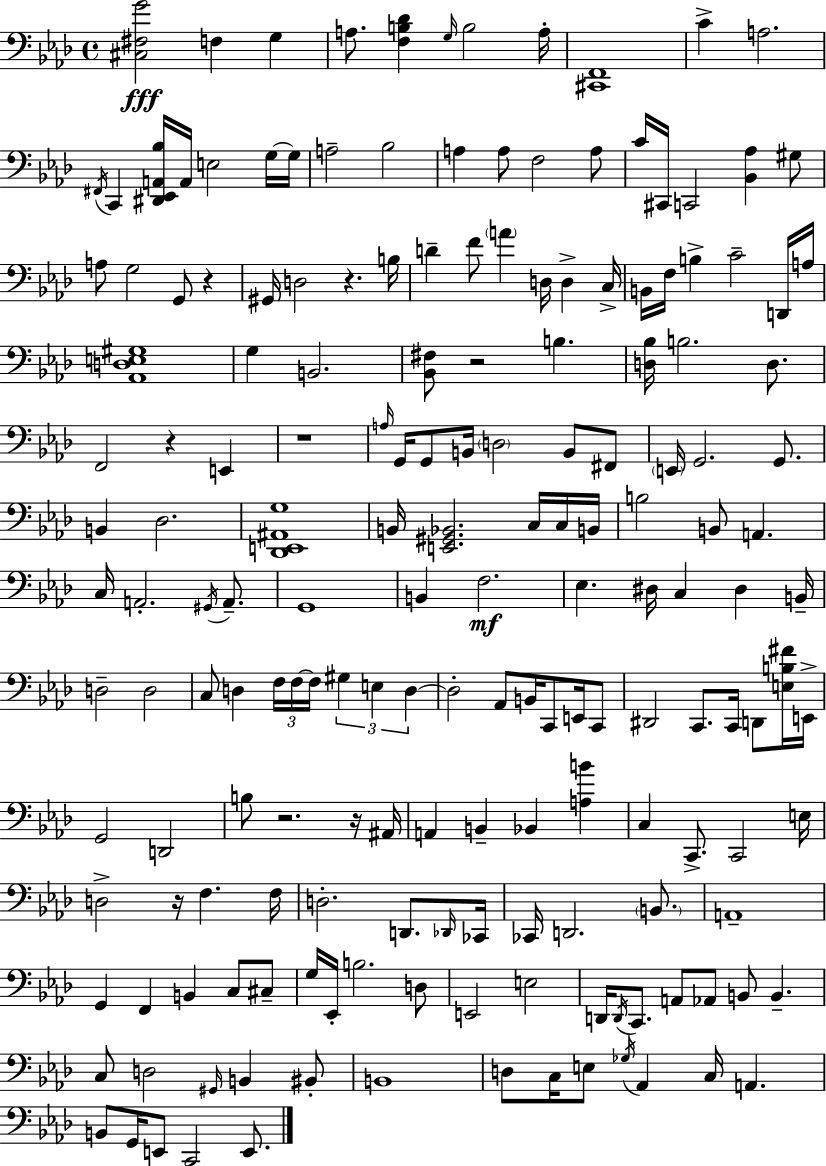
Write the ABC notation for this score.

X:1
T:
M:C
L:1/8
K:Fm clef=bass
!fff![^C,^F,G]4 =F,2 G,2 | =A,3/2 [F,=B,D]2 {G,/2} =B,4 .=A,/2 | [^C,,F,,]8 | !accent!C2 =A,6 |
{/^F,,/2} C,,2 [^D,,E,,=A,,B,]/2 =A,,/2 =E,4 G,/2- G,/2 | !tenuto!=A,4 B,4 | =A,2 =A, F,4 =A, | C/2 ^C,,/2 =C,,4 [B,,A,]2 ^G, |
=A, G,4 G,, z2 | ^G,,/2 =D,4 z3 =B,/2 | !tenuto!=D2 F =A2 =D,/2 !accent!=D,2 !accent!C,/2 | =B,,/2 F,/2 !accent!=B,2 !tenuto!C4 =D,,/2 =A,/2 |
[A,,=D,=E,^G,]8 | G,2 =B,,6 | [B,,^F,] z4 =B,3 | [=D,B,]/2 =B,6 =D,3/2 |
F,,4 z2 =E,,2 | z8 | {=A,/2} G,,/2 G,, =B,,/2 =D,4 =B,, ^F,, | =E,,/2 G,,6 G,,3/2 |
=B,,2 D,6 | [D,,=E,,^A,,G,]8 | =B,,/2 [=E,,^G,,_B,,]6 C,/2 C,/2 =B,,/2 | =B,4 =B,, =A,,3 |
C,/2 .=A,,6 {/^G,,/2} !tenuto!=A,,3/2 | G,,8 | =B,,2 !mf!F,6 | E,3 ^D,/2 C,2 ^D,2 !tenuto!=B,,/2 |
!tenuto!=D,4 =D,4 | C, =D,2 (3F,/2 F,/2- F,/2 (3^G,2 =E,2 =D,2- | .=D,4 A,, =B,,/2 C,, =E,,/2 C,, | ^D,,4 C,,3/2 C,,/2 =D,, [=E,=B,^F]/2 !accent!=E,,/2 |
G,,4 =D,,4 | =B, z6 z/2 ^A,,/2 | =A,,2 !tenuto!=B,,2 _B,,2 [=A,=B]2 | C,2 !accent!C,,3/2 C,,4 =E,/2 |
!accent!=D,4 z/2 F,3 F,/2 | .=D,6 =D,,3/2 {_D,,/2} _C,,/2 | _C,,/2 =D,,6 =B,,3/2 | !tenuto!=A,,8 |
G,,2 F,,2 =B,,2 C, !tenuto!^C, | G,/2 .E,,/2 =B,6 =D, | =E,,4 =E,4 | =D,,/2 {/=D,,/2} C,,3/2 =A,, _A,, =B,, !tenuto!=B,,3 |
C, =D,4 {^G,,/2} =B,,2 .^B,, | =B,,8 | =D, C,/2 =E, {/_G,/2} A,,2 C,/2 =A,,3 | =B,, G,,/2 =E,, C,,4 =E,,3/2 |]